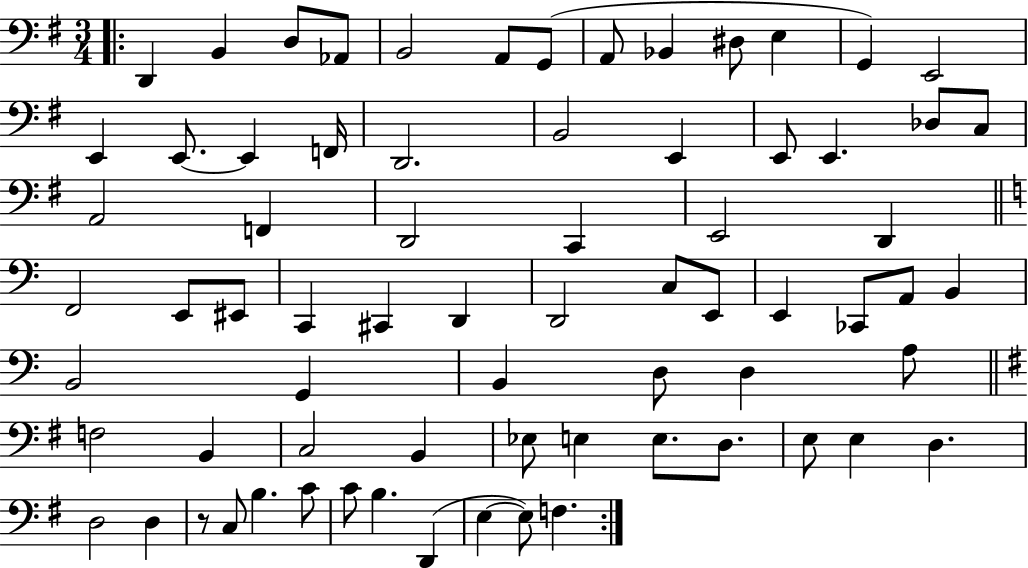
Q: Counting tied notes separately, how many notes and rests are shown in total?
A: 72